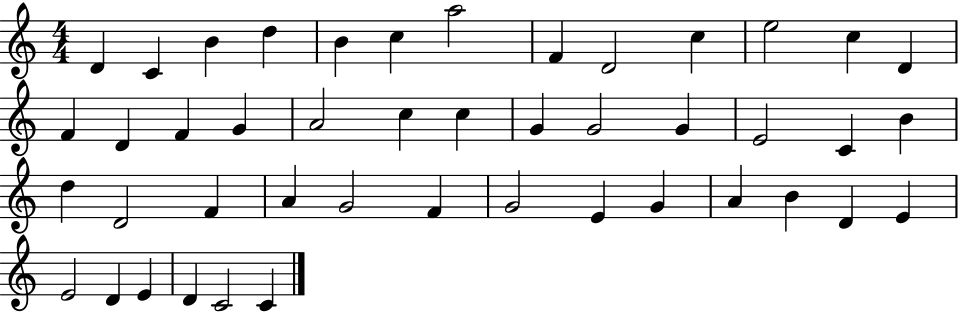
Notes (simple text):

D4/q C4/q B4/q D5/q B4/q C5/q A5/h F4/q D4/h C5/q E5/h C5/q D4/q F4/q D4/q F4/q G4/q A4/h C5/q C5/q G4/q G4/h G4/q E4/h C4/q B4/q D5/q D4/h F4/q A4/q G4/h F4/q G4/h E4/q G4/q A4/q B4/q D4/q E4/q E4/h D4/q E4/q D4/q C4/h C4/q